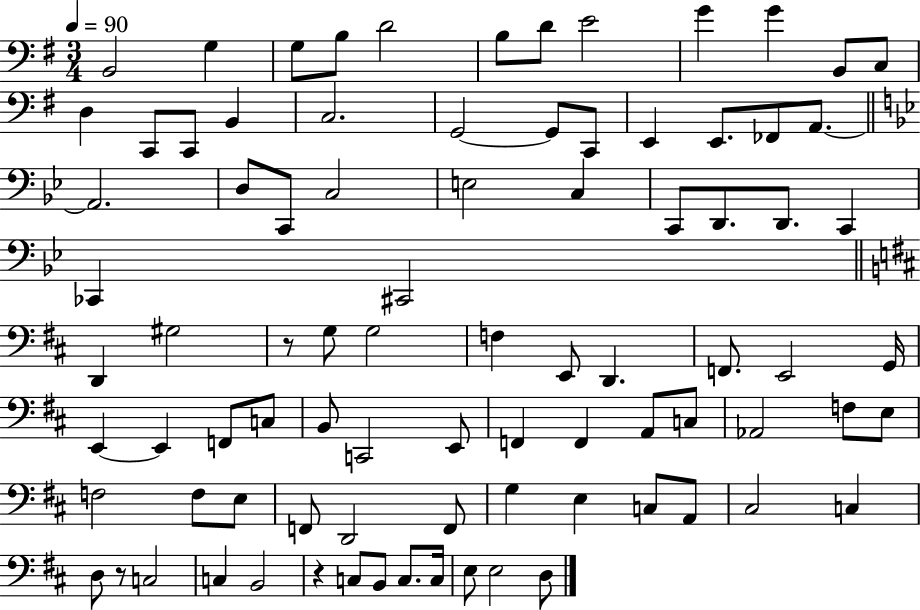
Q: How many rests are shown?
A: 3